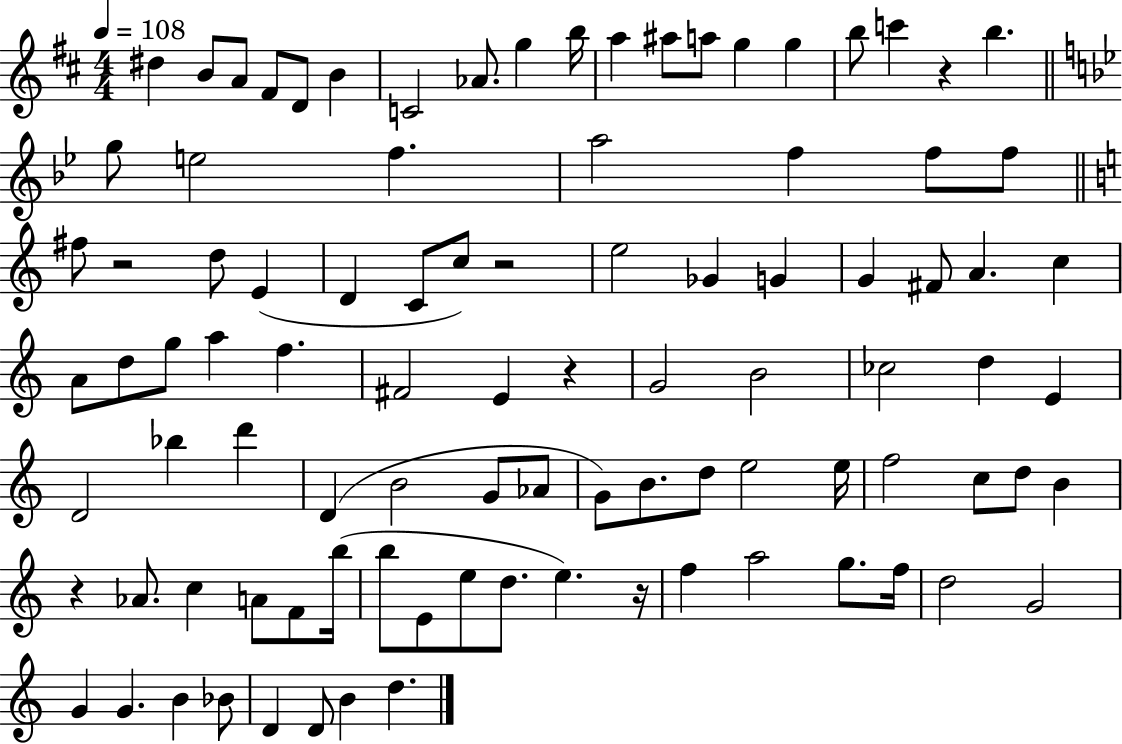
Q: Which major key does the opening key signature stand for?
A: D major